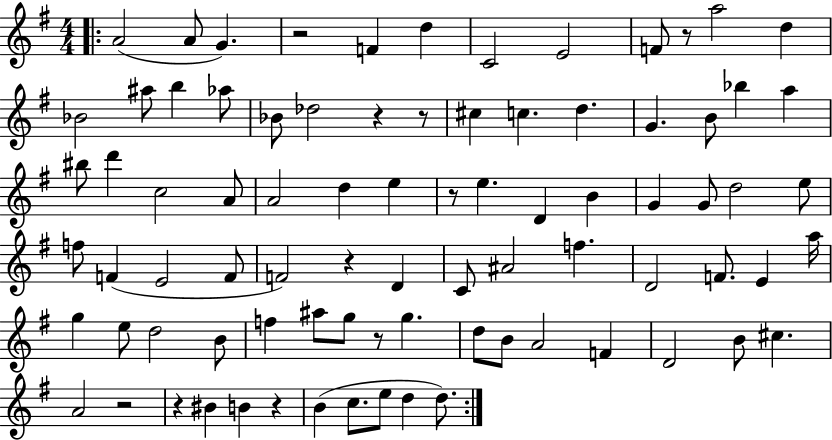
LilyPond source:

{
  \clef treble
  \numericTimeSignature
  \time 4/4
  \key g \major
  \repeat volta 2 { \bar ".|:" a'2( a'8 g'4.) | r2 f'4 d''4 | c'2 e'2 | f'8 r8 a''2 d''4 | \break bes'2 ais''8 b''4 aes''8 | bes'8 des''2 r4 r8 | cis''4 c''4. d''4. | g'4. b'8 bes''4 a''4 | \break bis''8 d'''4 c''2 a'8 | a'2 d''4 e''4 | r8 e''4. d'4 b'4 | g'4 g'8 d''2 e''8 | \break f''8 f'4( e'2 f'8 | f'2) r4 d'4 | c'8 ais'2 f''4. | d'2 f'8. e'4 a''16 | \break g''4 e''8 d''2 b'8 | f''4 ais''8 g''8 r8 g''4. | d''8 b'8 a'2 f'4 | d'2 b'8 cis''4. | \break a'2 r2 | r4 bis'4 b'4 r4 | b'4( c''8. e''8 d''4 d''8.) | }
}